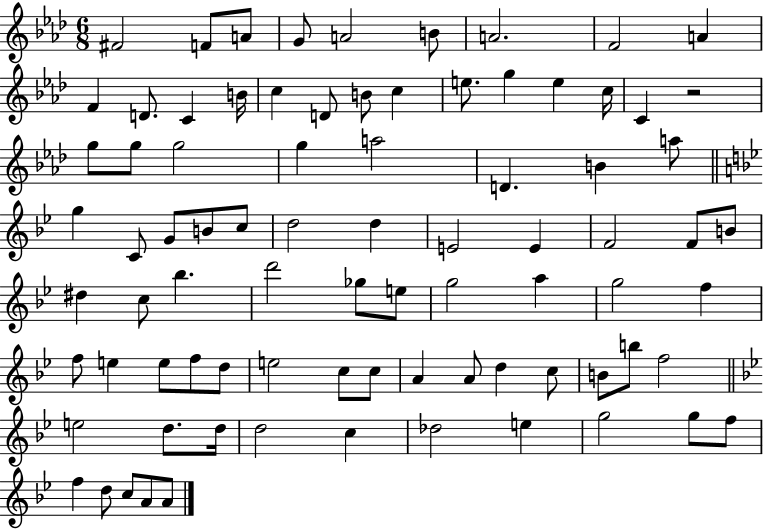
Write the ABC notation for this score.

X:1
T:
M:6/8
L:1/8
K:Ab
^F4 =F =A | G =A4 =B | =A6 | F4 =A2 |
F2 =D3/2 C2 =B/2 | c2 =D =B c2 | =e3/2 g2 =e2 c/2 | C2 z4 |
g g g4 | g2 =a4 | =D3 =B2 =a ||
K:Bb
g2 C G =B c | d4 d2 | =E4 =E2 | F4 F =B |
^d2 c b3 | d'4 _g =e | g4 a2 | g4 f2 |
f =e2 =e f d | =e4 c c | A2 A d2 c | =B =b f4 ||
K:Gm
=e4 d3/2 d/2 | d4 c2 | _d4 =e2 | g4 g f |
f2 d c A A |]